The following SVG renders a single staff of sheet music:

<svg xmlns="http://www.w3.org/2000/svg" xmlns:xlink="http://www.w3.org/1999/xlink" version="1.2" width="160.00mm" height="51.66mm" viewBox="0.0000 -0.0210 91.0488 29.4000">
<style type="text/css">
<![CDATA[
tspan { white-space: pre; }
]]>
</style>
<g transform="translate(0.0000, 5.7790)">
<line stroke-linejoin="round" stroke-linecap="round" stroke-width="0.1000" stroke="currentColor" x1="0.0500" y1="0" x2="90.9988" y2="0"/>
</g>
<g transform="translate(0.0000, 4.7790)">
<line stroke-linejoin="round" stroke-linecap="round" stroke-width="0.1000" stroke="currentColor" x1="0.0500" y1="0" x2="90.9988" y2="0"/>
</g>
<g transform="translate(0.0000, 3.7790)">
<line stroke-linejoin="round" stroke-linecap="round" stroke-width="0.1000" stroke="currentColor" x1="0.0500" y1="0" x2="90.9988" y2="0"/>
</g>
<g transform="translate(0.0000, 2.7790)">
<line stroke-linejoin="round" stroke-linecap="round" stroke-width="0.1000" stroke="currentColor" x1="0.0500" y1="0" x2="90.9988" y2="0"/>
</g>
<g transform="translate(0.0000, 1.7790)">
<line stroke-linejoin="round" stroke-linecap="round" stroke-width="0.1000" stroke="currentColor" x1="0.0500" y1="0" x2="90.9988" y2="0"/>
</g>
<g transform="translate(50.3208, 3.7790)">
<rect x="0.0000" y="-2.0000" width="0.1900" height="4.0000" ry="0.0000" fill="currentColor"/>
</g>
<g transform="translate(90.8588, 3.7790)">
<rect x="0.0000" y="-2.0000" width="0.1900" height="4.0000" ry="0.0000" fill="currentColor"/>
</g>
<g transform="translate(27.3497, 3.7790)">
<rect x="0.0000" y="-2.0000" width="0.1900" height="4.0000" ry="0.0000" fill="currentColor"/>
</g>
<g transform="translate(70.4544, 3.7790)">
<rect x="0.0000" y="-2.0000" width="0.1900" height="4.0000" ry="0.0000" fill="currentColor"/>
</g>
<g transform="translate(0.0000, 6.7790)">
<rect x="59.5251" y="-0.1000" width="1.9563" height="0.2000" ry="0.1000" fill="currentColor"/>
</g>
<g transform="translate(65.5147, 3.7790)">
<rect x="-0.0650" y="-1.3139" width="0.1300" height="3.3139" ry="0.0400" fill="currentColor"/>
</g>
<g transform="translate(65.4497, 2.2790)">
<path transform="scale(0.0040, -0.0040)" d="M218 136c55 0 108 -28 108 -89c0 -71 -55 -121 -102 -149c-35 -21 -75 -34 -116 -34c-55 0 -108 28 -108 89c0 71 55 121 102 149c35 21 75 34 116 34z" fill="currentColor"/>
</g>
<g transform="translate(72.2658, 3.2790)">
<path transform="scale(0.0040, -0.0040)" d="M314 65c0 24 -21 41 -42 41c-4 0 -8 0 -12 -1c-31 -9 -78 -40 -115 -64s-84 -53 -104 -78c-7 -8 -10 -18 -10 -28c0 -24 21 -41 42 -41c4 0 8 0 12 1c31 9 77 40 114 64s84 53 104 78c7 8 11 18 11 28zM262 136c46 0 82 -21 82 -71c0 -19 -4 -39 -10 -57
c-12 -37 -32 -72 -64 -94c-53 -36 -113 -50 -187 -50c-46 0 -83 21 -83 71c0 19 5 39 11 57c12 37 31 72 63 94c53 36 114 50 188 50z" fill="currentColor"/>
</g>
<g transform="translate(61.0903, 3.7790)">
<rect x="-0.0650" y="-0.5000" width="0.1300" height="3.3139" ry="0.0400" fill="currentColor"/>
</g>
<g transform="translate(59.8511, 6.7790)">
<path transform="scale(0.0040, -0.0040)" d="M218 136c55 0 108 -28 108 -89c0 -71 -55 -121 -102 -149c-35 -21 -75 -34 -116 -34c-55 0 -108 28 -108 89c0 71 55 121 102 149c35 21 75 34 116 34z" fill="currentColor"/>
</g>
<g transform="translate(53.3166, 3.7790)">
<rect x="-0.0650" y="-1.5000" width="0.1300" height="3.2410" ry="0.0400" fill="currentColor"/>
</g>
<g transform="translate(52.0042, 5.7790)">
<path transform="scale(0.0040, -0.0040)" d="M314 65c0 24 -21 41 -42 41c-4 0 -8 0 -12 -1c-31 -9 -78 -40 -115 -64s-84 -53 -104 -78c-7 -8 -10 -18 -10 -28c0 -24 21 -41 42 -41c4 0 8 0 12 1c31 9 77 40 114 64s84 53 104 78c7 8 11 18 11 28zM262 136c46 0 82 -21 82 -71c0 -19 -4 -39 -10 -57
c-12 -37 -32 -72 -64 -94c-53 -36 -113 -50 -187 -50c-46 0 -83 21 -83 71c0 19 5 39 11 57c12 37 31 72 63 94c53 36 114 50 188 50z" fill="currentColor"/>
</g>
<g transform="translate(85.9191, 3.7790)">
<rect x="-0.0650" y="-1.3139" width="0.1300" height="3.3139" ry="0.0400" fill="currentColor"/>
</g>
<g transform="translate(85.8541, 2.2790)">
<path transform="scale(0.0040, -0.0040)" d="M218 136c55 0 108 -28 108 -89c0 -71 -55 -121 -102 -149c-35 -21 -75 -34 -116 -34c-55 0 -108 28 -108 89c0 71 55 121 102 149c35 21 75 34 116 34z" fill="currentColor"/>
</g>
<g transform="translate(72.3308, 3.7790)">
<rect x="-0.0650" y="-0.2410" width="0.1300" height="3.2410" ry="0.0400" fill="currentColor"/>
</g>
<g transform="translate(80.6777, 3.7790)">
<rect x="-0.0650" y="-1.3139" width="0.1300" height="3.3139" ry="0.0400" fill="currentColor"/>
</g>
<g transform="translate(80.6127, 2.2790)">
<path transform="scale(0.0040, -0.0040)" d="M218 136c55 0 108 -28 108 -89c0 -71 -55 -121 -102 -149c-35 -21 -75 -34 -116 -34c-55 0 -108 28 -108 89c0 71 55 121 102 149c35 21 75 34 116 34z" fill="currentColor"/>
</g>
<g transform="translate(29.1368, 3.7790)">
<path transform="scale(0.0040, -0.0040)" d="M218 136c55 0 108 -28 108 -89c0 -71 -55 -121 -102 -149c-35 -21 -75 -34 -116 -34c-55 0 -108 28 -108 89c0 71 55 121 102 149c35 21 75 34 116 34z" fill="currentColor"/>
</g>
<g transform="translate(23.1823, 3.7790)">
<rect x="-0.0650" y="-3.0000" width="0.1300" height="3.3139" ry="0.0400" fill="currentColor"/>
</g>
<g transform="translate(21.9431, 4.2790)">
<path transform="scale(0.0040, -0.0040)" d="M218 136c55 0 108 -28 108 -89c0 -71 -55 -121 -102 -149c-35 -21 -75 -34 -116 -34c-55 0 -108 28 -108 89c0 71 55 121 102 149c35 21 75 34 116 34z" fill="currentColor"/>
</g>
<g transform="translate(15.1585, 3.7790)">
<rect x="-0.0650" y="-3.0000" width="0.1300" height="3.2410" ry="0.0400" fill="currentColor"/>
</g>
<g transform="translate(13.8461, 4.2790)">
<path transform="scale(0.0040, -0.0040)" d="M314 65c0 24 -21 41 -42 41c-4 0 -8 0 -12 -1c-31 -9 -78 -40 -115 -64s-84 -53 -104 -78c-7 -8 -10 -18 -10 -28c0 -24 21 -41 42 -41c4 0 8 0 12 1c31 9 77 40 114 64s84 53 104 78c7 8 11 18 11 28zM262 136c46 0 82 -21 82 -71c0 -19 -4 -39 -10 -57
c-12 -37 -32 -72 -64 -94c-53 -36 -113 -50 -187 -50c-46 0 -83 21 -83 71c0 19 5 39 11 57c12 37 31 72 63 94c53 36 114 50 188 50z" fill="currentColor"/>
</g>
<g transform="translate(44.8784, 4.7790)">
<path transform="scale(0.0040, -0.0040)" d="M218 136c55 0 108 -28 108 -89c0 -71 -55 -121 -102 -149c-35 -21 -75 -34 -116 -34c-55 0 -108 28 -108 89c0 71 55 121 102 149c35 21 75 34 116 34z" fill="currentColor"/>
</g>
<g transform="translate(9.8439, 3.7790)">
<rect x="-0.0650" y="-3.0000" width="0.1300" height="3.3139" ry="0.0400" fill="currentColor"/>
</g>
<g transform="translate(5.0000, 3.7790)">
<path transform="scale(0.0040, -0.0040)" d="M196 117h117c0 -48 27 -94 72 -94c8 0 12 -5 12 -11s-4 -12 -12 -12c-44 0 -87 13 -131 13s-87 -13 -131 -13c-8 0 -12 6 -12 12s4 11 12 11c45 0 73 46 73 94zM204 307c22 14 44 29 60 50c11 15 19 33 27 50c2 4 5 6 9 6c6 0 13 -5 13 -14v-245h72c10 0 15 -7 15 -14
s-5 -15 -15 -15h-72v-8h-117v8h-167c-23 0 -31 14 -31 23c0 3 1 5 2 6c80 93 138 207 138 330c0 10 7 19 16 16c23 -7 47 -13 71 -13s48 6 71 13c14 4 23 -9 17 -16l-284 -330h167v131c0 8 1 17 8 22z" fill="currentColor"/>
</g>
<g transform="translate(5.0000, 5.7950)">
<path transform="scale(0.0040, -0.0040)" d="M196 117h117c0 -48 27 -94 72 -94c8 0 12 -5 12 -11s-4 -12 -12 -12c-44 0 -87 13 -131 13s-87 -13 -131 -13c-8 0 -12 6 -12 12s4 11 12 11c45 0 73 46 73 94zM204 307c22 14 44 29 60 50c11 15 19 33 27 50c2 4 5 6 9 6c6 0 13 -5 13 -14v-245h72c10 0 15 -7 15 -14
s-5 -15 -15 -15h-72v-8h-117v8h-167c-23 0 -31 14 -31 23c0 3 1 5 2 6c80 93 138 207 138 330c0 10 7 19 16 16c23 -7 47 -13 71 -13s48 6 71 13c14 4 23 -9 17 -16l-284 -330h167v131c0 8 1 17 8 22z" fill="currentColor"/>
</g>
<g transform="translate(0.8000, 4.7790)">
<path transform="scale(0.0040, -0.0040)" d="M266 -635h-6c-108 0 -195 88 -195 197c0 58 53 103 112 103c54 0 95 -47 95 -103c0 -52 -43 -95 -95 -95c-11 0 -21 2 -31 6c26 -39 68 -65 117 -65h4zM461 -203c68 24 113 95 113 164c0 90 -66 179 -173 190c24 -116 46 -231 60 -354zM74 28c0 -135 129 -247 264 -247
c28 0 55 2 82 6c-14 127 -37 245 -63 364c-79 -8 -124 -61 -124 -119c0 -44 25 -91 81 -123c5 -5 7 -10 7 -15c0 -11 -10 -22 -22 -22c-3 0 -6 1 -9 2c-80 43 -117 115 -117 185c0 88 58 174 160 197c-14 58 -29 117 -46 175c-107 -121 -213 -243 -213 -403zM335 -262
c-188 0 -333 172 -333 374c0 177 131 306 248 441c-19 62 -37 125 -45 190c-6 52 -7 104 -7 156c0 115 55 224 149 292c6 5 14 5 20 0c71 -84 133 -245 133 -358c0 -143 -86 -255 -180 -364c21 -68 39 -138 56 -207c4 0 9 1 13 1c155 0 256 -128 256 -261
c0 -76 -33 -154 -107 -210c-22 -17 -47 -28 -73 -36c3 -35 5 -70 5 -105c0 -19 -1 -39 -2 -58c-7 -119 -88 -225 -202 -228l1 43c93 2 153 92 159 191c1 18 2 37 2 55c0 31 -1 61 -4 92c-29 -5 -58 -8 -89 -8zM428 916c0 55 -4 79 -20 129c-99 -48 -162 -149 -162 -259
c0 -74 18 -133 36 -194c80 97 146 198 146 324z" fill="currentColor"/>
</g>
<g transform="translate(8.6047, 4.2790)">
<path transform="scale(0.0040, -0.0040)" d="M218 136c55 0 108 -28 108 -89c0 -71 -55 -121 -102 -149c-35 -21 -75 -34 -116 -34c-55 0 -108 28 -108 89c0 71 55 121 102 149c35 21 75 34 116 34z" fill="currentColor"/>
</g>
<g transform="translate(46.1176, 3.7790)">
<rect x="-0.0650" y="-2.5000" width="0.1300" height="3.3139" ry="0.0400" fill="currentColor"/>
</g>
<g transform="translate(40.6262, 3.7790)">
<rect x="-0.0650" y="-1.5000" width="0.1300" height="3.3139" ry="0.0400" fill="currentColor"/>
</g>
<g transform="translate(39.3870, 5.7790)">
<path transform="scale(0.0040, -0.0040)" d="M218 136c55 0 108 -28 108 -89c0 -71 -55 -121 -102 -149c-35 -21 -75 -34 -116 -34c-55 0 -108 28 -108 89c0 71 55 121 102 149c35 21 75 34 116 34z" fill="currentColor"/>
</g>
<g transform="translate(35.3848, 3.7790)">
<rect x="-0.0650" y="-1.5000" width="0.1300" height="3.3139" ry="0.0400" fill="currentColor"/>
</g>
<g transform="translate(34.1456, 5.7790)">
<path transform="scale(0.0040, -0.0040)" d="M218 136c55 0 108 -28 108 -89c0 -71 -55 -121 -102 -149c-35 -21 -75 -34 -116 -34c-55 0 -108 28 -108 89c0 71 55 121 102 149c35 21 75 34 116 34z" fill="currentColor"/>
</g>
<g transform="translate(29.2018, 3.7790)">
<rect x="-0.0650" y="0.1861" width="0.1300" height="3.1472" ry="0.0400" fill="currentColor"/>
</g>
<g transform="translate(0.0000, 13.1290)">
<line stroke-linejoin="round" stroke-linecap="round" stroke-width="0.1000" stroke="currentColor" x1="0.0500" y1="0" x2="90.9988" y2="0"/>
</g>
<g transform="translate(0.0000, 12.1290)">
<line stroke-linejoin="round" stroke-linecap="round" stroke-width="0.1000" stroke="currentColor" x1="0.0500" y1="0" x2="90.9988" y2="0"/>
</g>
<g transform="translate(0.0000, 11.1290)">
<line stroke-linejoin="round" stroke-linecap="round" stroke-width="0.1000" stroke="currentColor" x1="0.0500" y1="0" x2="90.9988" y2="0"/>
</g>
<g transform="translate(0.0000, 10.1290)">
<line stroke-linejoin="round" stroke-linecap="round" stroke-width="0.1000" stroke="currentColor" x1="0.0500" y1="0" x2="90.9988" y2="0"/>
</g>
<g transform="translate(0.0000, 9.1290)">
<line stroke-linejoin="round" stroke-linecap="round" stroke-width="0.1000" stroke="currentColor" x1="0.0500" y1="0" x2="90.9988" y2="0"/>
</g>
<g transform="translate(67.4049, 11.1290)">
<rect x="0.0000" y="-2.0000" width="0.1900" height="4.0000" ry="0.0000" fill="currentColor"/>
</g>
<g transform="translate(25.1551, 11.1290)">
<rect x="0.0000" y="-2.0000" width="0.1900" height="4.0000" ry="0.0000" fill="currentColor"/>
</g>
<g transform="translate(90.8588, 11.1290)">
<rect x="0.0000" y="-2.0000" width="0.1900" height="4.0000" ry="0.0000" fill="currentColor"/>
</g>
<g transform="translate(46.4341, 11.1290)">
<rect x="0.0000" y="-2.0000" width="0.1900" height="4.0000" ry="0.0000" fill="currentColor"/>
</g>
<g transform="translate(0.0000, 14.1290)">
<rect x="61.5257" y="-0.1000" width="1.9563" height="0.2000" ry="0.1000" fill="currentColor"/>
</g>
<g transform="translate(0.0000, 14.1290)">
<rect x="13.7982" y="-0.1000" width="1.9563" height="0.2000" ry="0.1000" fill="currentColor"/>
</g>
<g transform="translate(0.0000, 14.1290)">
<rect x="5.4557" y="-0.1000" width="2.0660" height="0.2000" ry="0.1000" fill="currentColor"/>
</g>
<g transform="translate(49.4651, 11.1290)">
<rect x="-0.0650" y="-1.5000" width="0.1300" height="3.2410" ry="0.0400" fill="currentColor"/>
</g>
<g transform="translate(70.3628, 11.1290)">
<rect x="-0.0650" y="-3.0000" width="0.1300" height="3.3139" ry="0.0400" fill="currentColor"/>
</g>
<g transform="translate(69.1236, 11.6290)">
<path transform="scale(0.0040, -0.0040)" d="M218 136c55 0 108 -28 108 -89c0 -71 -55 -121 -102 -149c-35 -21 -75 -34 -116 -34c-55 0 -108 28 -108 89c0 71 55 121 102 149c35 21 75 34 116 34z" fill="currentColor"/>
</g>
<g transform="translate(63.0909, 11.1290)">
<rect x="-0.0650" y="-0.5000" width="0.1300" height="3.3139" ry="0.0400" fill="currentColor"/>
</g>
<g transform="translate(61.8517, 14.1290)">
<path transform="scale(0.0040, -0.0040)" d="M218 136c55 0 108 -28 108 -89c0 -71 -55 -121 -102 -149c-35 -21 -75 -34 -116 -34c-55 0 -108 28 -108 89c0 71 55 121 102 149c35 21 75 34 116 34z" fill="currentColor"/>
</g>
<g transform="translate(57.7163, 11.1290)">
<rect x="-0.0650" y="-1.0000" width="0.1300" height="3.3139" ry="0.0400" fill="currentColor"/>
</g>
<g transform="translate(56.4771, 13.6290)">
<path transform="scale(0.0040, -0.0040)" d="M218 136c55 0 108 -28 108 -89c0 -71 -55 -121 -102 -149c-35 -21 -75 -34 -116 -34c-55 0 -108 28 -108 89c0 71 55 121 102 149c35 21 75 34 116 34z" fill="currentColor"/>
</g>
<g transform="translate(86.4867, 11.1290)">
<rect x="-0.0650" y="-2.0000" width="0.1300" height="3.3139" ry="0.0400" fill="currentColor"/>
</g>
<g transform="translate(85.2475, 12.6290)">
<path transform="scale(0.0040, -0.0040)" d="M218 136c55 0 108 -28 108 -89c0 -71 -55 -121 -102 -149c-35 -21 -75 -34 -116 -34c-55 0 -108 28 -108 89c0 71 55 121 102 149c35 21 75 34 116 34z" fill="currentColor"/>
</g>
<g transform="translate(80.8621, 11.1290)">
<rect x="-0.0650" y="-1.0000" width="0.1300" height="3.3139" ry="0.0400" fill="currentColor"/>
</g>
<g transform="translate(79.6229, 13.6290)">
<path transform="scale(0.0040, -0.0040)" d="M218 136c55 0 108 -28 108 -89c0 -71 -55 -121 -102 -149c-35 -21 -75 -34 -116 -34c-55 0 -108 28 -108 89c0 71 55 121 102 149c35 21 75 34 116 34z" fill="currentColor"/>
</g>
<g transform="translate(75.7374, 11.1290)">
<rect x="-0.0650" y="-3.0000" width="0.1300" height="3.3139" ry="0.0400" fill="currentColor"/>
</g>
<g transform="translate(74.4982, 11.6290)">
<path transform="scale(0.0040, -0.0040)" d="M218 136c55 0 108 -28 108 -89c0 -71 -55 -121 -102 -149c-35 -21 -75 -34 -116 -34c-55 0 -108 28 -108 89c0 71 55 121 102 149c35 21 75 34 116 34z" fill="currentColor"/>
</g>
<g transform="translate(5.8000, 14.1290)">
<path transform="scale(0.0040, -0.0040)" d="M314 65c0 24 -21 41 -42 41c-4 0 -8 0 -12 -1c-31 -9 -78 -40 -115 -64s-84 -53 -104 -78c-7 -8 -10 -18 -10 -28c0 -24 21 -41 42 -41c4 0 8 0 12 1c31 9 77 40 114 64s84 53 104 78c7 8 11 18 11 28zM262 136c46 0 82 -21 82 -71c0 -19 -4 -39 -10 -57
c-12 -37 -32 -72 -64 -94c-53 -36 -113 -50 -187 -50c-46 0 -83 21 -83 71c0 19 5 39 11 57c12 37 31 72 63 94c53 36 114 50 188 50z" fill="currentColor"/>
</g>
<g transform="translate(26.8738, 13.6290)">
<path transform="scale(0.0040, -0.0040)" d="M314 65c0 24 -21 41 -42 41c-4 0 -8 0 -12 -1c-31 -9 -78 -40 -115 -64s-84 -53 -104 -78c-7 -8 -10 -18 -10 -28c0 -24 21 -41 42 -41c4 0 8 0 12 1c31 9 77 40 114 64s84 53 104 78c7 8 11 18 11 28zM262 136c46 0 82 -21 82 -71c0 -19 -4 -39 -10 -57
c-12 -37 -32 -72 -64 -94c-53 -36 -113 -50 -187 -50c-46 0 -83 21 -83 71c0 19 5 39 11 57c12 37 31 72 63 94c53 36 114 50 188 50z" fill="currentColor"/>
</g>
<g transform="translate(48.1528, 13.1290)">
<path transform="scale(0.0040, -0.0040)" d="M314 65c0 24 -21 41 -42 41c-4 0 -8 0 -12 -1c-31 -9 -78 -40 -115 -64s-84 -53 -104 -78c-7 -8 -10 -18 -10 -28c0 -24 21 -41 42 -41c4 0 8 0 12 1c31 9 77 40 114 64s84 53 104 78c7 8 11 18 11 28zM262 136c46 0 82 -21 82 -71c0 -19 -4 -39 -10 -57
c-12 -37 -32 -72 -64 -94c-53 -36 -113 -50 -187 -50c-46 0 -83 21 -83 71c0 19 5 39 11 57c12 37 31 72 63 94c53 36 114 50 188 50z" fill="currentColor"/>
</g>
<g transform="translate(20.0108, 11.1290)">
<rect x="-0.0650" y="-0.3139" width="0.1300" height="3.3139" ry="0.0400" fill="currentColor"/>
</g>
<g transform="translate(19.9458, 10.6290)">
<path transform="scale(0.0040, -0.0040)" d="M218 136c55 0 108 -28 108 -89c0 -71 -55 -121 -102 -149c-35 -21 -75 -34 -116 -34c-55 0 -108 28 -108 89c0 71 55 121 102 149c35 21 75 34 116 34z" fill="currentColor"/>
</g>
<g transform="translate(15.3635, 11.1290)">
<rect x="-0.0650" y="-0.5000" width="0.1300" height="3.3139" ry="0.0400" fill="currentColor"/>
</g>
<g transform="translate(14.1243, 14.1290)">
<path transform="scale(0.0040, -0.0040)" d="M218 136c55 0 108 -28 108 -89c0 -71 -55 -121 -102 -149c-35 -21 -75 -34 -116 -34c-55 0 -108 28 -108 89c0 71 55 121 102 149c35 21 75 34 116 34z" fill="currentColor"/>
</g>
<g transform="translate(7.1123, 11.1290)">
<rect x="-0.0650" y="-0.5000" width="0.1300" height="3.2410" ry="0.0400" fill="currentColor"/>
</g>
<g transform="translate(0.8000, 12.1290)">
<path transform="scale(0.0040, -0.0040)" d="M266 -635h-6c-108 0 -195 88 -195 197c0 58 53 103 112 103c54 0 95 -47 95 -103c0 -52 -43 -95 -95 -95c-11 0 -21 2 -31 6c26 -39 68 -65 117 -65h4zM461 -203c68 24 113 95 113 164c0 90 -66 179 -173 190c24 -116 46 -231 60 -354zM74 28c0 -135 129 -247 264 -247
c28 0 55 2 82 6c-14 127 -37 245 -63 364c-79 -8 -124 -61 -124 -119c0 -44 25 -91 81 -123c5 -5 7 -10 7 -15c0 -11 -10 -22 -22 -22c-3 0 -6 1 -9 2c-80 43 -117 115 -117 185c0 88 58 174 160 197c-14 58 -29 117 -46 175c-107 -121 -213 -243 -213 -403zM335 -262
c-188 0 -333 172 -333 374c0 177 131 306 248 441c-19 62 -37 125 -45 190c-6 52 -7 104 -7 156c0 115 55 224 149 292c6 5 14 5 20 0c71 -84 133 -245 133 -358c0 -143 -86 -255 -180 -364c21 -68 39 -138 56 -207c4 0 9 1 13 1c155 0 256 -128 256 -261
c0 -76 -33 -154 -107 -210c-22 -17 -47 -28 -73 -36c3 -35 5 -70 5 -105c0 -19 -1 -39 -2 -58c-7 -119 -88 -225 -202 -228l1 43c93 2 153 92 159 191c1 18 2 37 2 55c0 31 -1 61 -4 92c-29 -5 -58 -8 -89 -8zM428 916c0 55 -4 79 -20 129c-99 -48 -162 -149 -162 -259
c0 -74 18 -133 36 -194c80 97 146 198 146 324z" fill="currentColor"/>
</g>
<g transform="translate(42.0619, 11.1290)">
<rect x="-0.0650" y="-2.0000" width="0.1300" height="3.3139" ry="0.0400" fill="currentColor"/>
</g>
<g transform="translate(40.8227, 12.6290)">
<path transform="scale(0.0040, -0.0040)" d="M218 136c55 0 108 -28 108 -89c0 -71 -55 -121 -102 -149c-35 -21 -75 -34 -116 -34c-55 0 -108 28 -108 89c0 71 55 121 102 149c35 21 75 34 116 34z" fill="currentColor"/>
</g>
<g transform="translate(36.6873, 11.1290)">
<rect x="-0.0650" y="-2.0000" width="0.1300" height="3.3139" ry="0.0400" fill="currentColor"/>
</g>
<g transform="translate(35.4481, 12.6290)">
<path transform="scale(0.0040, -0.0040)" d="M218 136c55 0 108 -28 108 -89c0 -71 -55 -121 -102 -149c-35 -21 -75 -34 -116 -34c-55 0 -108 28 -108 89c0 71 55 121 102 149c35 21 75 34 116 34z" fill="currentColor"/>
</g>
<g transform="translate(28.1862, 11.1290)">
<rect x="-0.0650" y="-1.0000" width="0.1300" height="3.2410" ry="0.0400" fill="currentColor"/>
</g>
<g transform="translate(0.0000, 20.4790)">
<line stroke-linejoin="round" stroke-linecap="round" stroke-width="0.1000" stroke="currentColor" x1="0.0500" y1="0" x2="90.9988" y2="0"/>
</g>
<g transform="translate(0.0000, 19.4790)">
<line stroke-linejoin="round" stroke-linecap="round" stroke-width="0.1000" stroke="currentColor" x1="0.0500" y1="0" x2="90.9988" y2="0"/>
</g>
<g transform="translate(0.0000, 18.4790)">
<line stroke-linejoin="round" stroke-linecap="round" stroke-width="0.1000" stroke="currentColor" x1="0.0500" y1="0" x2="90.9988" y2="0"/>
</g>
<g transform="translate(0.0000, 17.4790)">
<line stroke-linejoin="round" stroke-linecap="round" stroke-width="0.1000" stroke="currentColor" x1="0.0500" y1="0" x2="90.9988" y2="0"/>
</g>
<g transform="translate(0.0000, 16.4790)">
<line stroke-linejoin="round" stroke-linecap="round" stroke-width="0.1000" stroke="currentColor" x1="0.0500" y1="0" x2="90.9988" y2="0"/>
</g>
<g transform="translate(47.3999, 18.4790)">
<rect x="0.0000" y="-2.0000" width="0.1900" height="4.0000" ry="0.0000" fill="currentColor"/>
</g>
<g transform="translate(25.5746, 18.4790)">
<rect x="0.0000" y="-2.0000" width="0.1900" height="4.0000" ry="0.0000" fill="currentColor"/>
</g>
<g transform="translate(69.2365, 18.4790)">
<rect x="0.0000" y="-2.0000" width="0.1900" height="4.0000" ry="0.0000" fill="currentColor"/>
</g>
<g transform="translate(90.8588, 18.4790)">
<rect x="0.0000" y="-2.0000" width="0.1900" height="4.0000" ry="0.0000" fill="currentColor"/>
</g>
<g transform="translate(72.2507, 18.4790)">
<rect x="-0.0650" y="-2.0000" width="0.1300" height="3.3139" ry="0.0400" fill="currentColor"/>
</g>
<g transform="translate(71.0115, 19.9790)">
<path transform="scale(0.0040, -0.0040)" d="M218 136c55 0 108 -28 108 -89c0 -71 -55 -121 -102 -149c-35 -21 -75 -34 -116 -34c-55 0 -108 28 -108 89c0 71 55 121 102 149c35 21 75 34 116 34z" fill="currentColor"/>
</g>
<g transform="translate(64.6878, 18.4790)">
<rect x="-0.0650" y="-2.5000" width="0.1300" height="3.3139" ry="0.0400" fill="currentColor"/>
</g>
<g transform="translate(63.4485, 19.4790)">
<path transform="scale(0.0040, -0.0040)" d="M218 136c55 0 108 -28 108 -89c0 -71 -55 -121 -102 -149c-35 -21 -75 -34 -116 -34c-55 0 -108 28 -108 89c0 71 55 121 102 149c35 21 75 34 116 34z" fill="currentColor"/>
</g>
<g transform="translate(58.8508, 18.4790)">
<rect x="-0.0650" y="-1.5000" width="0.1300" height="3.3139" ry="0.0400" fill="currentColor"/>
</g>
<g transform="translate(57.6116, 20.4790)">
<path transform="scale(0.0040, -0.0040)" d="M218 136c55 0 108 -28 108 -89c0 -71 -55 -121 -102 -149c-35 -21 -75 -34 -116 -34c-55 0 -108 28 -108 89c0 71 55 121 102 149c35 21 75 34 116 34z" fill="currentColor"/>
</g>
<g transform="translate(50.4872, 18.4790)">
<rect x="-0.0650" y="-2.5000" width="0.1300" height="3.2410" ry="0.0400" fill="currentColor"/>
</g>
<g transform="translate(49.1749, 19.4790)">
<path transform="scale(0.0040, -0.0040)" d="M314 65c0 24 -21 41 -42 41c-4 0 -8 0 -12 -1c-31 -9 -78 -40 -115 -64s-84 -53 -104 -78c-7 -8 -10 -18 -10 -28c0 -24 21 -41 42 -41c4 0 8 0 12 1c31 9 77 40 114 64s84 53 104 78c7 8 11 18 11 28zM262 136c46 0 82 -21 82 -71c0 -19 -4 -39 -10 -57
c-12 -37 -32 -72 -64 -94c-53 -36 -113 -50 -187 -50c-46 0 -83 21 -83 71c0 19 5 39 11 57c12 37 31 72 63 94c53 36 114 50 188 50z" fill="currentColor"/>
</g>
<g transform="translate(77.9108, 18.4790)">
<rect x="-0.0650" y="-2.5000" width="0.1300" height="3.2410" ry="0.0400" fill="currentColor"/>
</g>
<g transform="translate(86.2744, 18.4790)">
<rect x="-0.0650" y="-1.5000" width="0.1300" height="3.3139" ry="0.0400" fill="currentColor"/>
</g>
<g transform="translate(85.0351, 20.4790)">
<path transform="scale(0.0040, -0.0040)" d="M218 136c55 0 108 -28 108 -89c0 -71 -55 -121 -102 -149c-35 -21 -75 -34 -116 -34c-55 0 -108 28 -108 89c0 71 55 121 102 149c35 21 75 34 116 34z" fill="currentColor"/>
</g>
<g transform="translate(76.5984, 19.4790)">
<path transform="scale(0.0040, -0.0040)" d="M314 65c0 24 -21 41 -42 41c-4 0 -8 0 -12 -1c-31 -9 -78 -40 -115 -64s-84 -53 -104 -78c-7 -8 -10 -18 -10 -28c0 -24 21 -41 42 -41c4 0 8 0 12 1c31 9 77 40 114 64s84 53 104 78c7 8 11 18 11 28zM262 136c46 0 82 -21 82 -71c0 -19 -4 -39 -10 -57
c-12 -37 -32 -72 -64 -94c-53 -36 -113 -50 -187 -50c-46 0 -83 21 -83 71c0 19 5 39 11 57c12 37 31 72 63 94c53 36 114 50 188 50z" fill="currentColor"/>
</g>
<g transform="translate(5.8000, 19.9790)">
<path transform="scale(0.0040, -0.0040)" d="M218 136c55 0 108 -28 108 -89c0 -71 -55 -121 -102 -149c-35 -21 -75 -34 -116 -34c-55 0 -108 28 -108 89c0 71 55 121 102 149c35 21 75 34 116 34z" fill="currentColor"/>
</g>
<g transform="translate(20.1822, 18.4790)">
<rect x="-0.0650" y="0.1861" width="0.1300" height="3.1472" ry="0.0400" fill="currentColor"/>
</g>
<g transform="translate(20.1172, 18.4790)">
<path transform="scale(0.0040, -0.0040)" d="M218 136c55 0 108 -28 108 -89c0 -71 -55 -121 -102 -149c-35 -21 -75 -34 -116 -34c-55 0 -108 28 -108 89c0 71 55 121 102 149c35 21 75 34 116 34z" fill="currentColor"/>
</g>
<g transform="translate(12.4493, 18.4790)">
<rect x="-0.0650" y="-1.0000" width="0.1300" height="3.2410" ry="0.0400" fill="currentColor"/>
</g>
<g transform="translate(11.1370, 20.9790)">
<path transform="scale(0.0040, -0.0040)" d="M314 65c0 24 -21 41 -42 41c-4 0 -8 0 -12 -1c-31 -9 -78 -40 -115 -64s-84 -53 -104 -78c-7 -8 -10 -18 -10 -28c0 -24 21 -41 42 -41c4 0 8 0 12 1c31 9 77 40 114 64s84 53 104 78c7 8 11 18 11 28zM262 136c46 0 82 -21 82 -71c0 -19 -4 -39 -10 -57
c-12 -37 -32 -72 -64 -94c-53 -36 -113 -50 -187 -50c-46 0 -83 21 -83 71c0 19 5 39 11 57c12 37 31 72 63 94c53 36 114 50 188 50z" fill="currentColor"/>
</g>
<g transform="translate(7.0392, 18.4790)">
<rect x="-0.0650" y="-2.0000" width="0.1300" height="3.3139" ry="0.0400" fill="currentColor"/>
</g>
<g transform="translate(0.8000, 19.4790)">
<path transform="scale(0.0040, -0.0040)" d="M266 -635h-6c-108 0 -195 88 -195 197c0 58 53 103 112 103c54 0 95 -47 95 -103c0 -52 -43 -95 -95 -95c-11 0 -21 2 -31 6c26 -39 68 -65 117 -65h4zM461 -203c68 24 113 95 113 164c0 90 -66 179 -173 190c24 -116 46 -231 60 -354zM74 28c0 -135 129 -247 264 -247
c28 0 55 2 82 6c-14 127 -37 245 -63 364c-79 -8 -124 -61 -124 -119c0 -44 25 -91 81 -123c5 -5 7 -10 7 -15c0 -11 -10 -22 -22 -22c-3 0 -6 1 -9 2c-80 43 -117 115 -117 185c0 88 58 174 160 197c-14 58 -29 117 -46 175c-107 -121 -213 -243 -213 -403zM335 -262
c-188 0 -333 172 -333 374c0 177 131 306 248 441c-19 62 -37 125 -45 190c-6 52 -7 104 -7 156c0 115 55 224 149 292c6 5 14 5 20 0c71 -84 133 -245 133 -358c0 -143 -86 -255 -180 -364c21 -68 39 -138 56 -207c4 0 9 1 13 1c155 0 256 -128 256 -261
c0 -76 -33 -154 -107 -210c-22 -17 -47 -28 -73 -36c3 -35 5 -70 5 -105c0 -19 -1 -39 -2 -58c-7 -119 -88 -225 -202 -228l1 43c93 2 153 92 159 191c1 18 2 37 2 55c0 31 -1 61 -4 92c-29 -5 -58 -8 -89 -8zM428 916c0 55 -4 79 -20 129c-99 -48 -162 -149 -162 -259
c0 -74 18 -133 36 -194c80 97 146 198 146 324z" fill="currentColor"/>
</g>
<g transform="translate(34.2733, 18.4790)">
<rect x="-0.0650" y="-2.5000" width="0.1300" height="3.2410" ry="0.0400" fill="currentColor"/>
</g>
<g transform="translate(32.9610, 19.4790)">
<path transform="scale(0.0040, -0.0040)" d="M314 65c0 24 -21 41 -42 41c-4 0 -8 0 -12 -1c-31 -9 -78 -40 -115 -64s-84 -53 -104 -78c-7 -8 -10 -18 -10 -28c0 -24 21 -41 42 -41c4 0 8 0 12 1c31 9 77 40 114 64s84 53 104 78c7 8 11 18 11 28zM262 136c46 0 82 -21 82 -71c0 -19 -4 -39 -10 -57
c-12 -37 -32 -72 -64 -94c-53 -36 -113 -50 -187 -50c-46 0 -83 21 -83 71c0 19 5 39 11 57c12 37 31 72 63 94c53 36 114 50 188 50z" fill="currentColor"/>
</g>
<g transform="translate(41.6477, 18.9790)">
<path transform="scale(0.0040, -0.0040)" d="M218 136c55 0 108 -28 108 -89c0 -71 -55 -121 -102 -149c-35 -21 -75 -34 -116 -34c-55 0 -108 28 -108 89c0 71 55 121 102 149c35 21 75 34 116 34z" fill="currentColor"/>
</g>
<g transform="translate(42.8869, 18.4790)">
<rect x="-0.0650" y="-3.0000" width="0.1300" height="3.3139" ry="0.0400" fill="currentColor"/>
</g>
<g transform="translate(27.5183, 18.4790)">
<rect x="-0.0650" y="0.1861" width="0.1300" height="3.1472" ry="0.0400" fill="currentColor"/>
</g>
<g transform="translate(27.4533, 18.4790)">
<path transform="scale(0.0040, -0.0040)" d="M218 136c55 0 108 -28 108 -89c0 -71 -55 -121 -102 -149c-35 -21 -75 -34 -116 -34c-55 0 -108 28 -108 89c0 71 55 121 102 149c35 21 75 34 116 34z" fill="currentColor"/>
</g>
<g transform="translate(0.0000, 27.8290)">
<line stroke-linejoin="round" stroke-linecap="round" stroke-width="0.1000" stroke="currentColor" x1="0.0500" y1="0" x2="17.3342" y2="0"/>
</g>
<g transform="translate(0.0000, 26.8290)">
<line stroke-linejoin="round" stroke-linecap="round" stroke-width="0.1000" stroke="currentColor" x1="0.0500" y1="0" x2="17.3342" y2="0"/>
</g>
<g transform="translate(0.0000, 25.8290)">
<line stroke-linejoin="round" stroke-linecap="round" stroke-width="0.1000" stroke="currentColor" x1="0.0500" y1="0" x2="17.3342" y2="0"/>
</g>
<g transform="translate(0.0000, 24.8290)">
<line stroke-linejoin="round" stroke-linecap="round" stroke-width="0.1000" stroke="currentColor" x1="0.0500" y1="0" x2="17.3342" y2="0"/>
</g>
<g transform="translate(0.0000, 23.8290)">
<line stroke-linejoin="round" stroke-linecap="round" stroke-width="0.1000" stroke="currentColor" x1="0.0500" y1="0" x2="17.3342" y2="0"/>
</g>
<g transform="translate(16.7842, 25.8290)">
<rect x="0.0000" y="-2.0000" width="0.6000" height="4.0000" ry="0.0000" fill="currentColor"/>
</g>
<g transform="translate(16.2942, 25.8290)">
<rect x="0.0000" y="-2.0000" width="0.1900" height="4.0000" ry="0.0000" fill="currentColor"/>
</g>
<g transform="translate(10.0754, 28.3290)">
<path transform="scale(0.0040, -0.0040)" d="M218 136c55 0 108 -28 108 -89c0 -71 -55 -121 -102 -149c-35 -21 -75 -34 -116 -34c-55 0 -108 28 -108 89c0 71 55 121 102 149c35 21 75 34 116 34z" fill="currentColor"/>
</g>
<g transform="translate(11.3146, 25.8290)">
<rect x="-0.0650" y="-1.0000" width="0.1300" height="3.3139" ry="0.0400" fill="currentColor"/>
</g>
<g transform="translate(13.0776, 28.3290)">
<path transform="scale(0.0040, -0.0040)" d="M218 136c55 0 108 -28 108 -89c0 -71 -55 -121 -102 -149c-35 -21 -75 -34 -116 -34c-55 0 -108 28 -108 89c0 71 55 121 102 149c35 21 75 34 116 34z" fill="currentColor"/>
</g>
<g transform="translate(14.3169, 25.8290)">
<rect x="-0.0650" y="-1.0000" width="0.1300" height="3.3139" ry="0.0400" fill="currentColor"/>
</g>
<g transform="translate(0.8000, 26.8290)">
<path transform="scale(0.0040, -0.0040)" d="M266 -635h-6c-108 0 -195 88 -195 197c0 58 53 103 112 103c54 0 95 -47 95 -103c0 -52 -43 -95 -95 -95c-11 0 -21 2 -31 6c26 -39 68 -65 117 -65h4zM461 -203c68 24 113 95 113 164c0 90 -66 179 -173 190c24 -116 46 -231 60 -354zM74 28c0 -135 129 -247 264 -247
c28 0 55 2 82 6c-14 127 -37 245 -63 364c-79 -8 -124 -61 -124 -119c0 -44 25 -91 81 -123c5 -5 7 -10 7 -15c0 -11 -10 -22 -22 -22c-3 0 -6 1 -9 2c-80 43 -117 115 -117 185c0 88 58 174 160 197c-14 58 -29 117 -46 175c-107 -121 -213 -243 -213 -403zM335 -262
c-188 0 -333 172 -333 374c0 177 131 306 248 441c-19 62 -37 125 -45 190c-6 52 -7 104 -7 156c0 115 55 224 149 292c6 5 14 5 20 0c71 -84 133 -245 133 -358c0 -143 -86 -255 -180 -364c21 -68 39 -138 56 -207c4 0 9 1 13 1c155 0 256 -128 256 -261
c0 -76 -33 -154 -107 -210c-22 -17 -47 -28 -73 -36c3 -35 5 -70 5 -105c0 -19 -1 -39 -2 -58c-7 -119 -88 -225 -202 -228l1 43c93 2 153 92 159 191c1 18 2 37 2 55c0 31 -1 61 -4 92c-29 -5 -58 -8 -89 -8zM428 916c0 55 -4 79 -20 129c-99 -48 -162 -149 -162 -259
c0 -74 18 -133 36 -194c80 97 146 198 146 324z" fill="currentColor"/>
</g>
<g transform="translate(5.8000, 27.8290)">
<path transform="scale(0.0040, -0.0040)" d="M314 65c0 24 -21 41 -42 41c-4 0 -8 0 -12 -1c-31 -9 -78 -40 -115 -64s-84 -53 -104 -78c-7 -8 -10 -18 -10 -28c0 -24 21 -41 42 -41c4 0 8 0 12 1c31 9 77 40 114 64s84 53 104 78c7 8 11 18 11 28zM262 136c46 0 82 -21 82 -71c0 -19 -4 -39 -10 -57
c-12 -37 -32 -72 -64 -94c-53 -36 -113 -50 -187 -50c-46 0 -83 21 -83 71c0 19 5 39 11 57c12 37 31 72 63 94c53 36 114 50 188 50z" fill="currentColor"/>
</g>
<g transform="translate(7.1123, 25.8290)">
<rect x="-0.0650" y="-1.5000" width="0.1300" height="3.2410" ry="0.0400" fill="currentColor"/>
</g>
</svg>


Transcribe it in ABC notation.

X:1
T:
M:4/4
L:1/8
K:C
A2 A4 A2 | B2 E2 E2 G2 | E4 C2 e2 | c4 e2 e2 |
C4 C2 c2 | D4 F2 F2 | E4 D2 C2 | A2 A2 D2 F2 |
F2 D4 B2 | B2 G4 A2 | G4 E2 G2 | F2 G4 E2 |
E4 D2 D2 |]